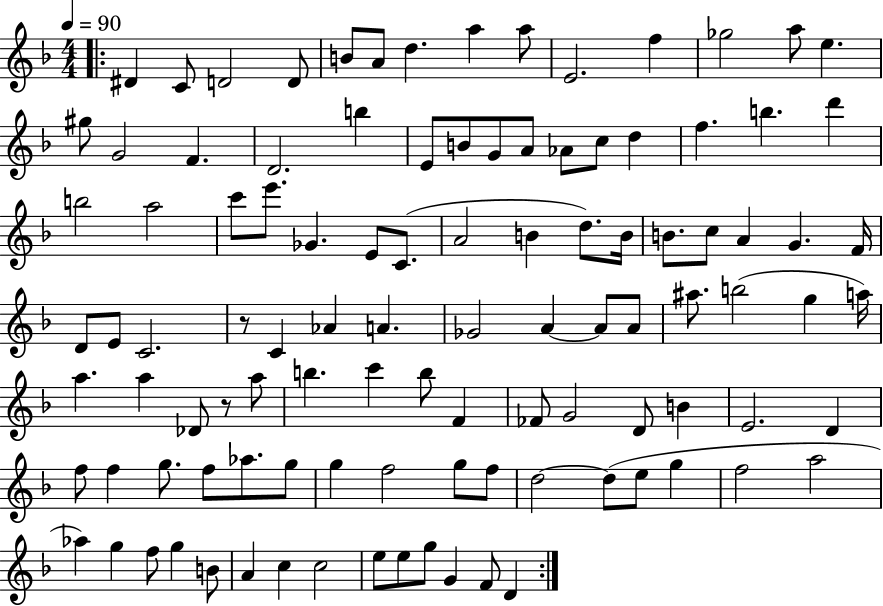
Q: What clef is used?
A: treble